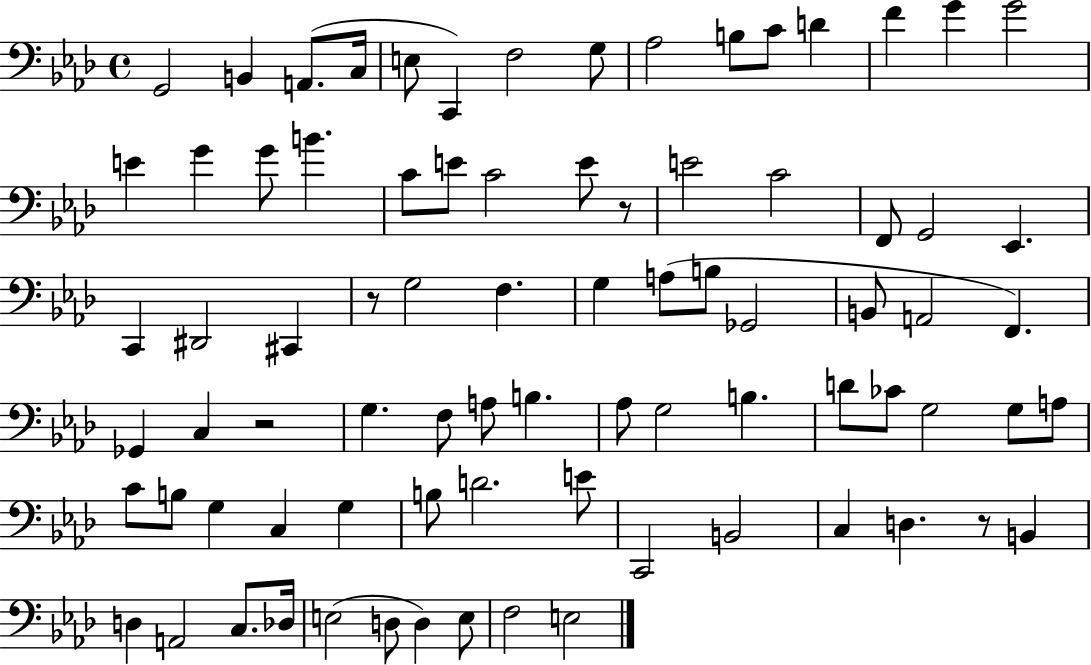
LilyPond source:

{
  \clef bass
  \time 4/4
  \defaultTimeSignature
  \key aes \major
  g,2 b,4 a,8.( c16 | e8 c,4) f2 g8 | aes2 b8 c'8 d'4 | f'4 g'4 g'2 | \break e'4 g'4 g'8 b'4. | c'8 e'8 c'2 e'8 r8 | e'2 c'2 | f,8 g,2 ees,4. | \break c,4 dis,2 cis,4 | r8 g2 f4. | g4 a8( b8 ges,2 | b,8 a,2 f,4.) | \break ges,4 c4 r2 | g4. f8 a8 b4. | aes8 g2 b4. | d'8 ces'8 g2 g8 a8 | \break c'8 b8 g4 c4 g4 | b8 d'2. e'8 | c,2 b,2 | c4 d4. r8 b,4 | \break d4 a,2 c8. des16 | e2( d8 d4) e8 | f2 e2 | \bar "|."
}